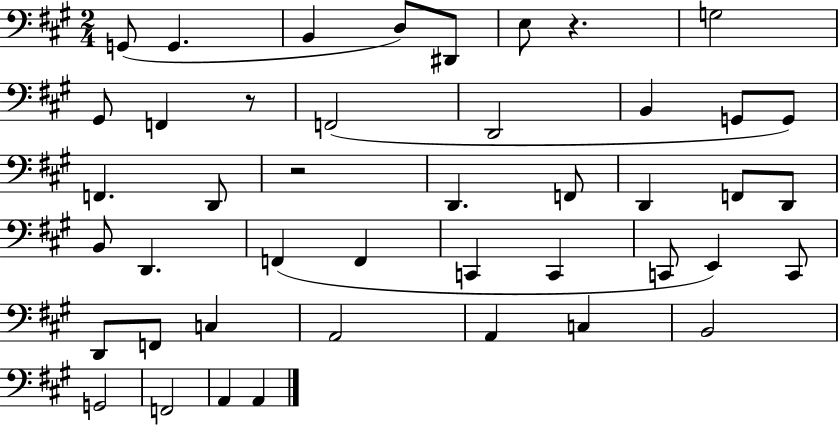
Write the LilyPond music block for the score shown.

{
  \clef bass
  \numericTimeSignature
  \time 2/4
  \key a \major
  g,8( g,4. | b,4 d8) dis,8 | e8 r4. | g2 | \break gis,8 f,4 r8 | f,2( | d,2 | b,4 g,8 g,8) | \break f,4. d,8 | r2 | d,4. f,8 | d,4 f,8 d,8 | \break b,8 d,4. | f,4( f,4 | c,4 c,4 | c,8 e,4) c,8 | \break d,8 f,8 c4 | a,2 | a,4 c4 | b,2 | \break g,2 | f,2 | a,4 a,4 | \bar "|."
}